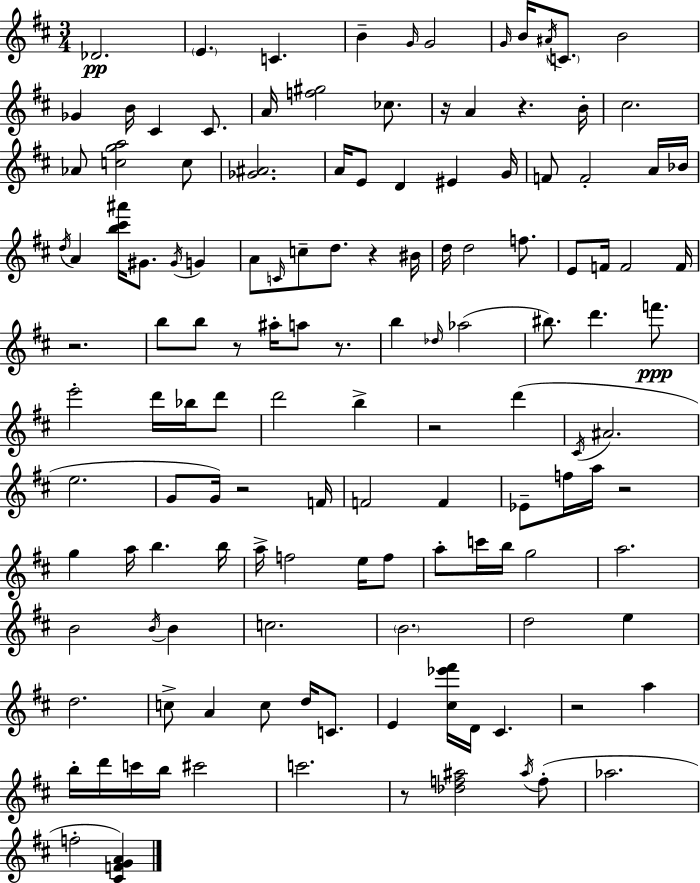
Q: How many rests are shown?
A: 11